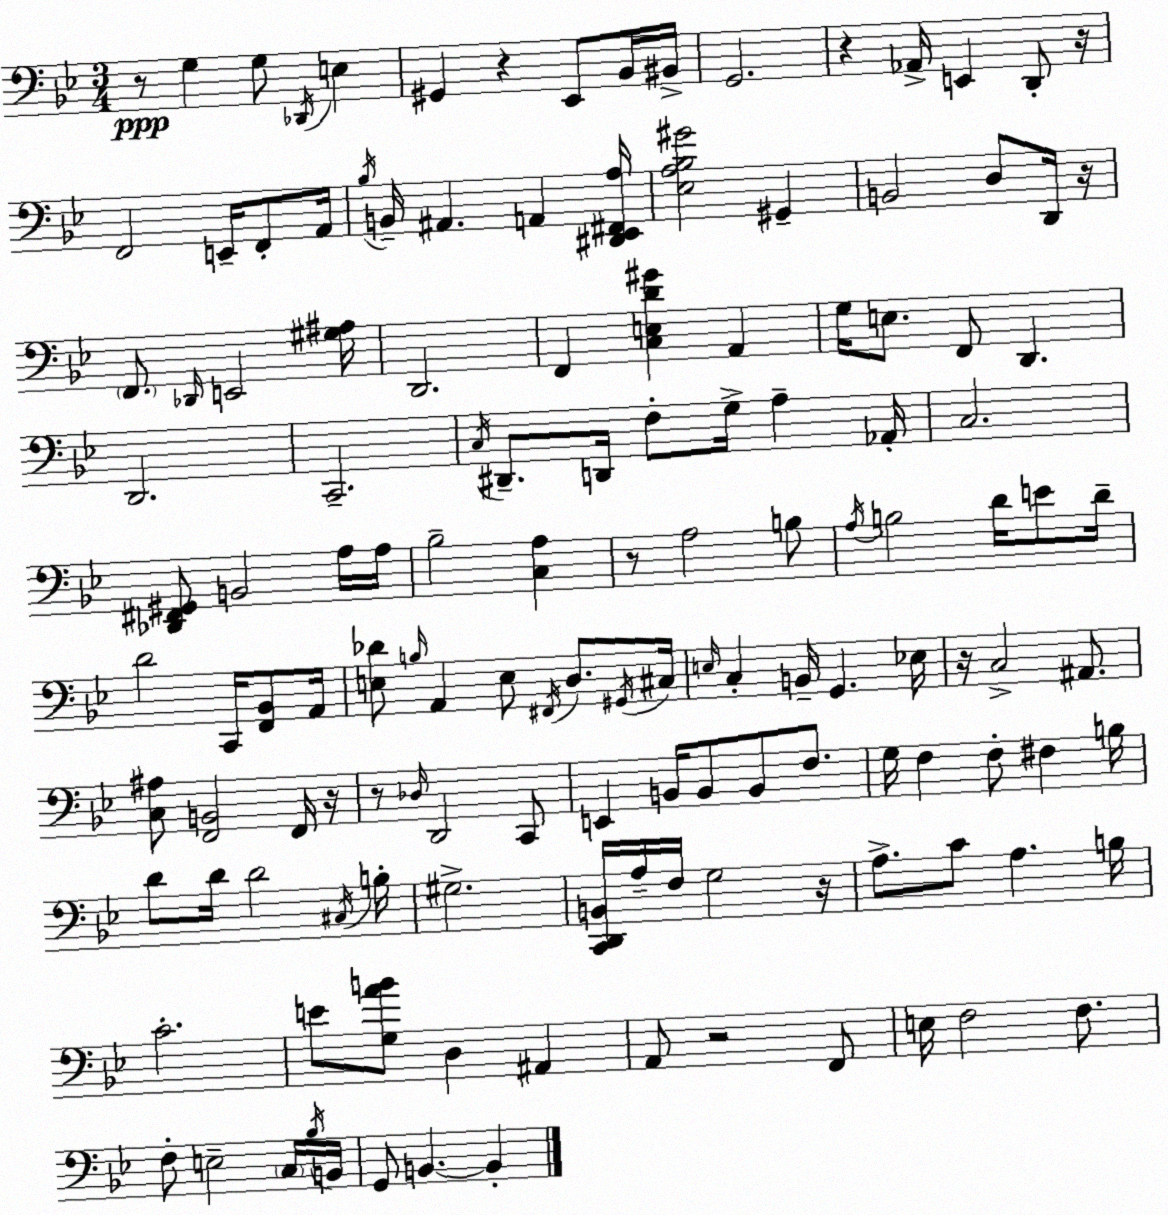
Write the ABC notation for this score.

X:1
T:
M:3/4
L:1/8
K:Bb clef=bass
!ppp!z G,2 G, {/_D,,/2} =E,2 | ^G,,2 z2 E,, B,,/2 !accent!^B,,/2 | G,,6 | z2 !accent!_A,,/2 =E,,2 .D,, z/2 |
F,,4 !tenuto!=E,,/2 .F,, A,,/2 | {/B,/2} !tenuto!=B,,/2 ^A,,3 =A,,2 [^D,,E,,^F,,=A,]/2 | [E,A,B,^G]4 !tenuto!^G,,2 | =B,,4 D, D,,/2 z/2 |
F,,3/2 {_D,,/2} =E,,4 [^G,^A,]/2 | D,,6 | F,,2 [C,=E,D^G]2 A,,2 | G,/2 =E,3/2 F,, D,,3 |
D,,6 | !tenuto!C,,6 | {/C,/2} !tenuto!^D,,3/2 =D,,/2 .F, !accent!G,/2 !tenuto!A,2 ._A,,/2 | C,6 |
[_D,,^F,,^G,,] =B,,4 A,/2 A,/2 | !tenuto!B,4 [C,A,]2 | z A,4 =B, | {/A,/2} =B,4 D/2 =E !tenuto!D/2 |
D4 C,,/2 [F,,B,,] A,,/2 | [=E,_D] {=B,/2} A,,2 =E, {/^F,,/2} =D,3/2 {/^G,,/2} ^C,/2 | {=E,/2} .C,2 !tenuto!=B,,/2 G,,3 _E,/2 | z/2 !accent!C,4 ^A,,3/2 |
[C,^A,] [F,,=B,,]4 F,,/2 z/2 | z {_D,/2} =D,,4 C,, | =E,,2 =B,,/2 =B,, =B,, F,3/2 | G,/2 F,2 .F, ^F,2 =B,/2 |
D D/2 D4 {/^C,/2} .=B,/2 | !accent!^G,6 | [C,,D,,=B,,]/2 !tenuto!A,/2 F,/2 G,4 z/2 | !accent!A,3/2 C A,3 =B,/2 |
.C6 | =E [G,A=B] D,2 ^A,,2 | A,, z4 F,, | =E,/2 F,4 F,3/2 |
.F, !tenuto!=E,4 C,/2 {/B,/2} =B,,/2 | G,, =B,,3- .=B,,2 |]